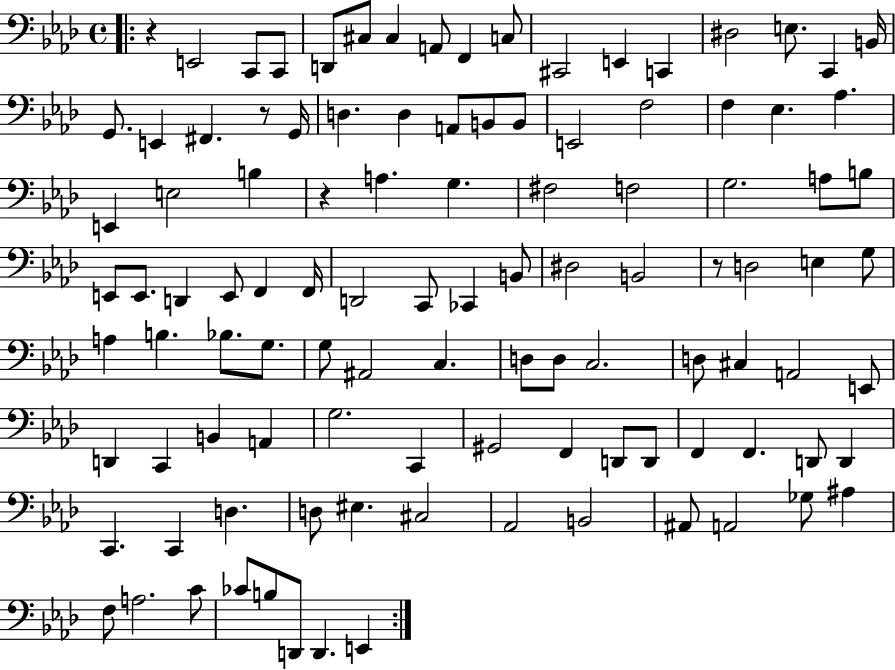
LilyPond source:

{
  \clef bass
  \time 4/4
  \defaultTimeSignature
  \key aes \major
  \repeat volta 2 { \bar ".|:" r4 e,2 c,8 c,8 | d,8 cis8 cis4 a,8 f,4 c8 | cis,2 e,4 c,4 | dis2 e8. c,4 b,16 | \break g,8. e,4 fis,4. r8 g,16 | d4. d4 a,8 b,8 b,8 | e,2 f2 | f4 ees4. aes4. | \break e,4 e2 b4 | r4 a4. g4. | fis2 f2 | g2. a8 b8 | \break e,8 e,8. d,4 e,8 f,4 f,16 | d,2 c,8 ces,4 b,8 | dis2 b,2 | r8 d2 e4 g8 | \break a4 b4. bes8. g8. | g8 ais,2 c4. | d8 d8 c2. | d8 cis4 a,2 e,8 | \break d,4 c,4 b,4 a,4 | g2. c,4 | gis,2 f,4 d,8 d,8 | f,4 f,4. d,8 d,4 | \break c,4. c,4 d4. | d8 eis4. cis2 | aes,2 b,2 | ais,8 a,2 ges8 ais4 | \break f8 a2. c'8 | ces'8 b8 d,8 d,4. e,4 | }
}